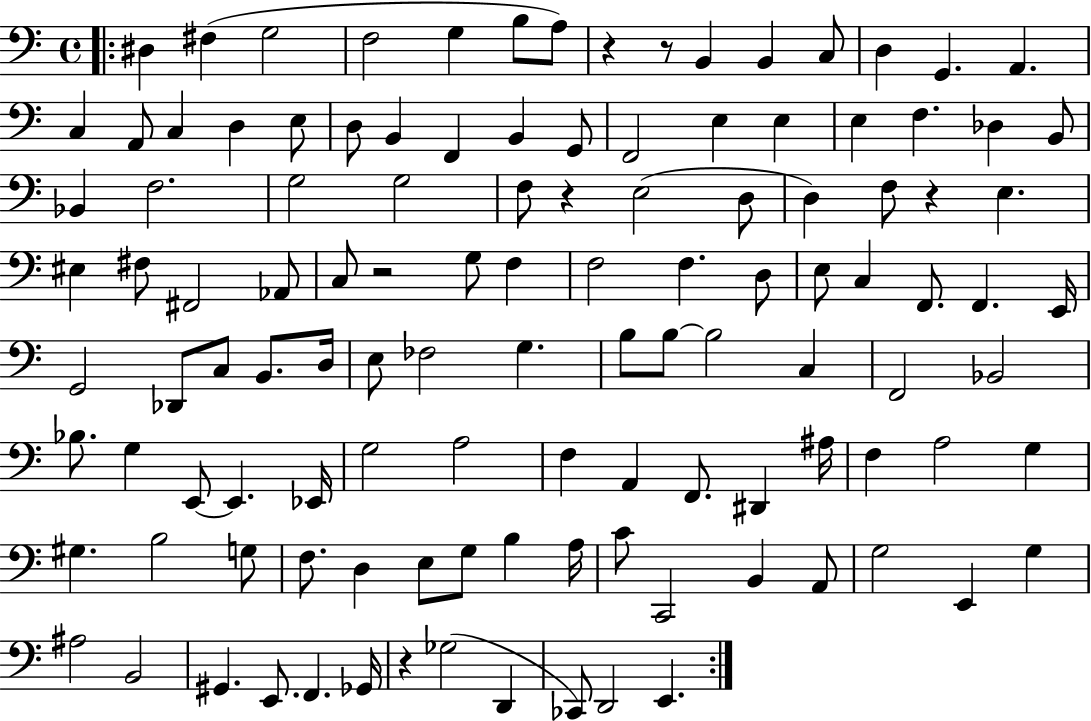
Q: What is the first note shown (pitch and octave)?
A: D#3